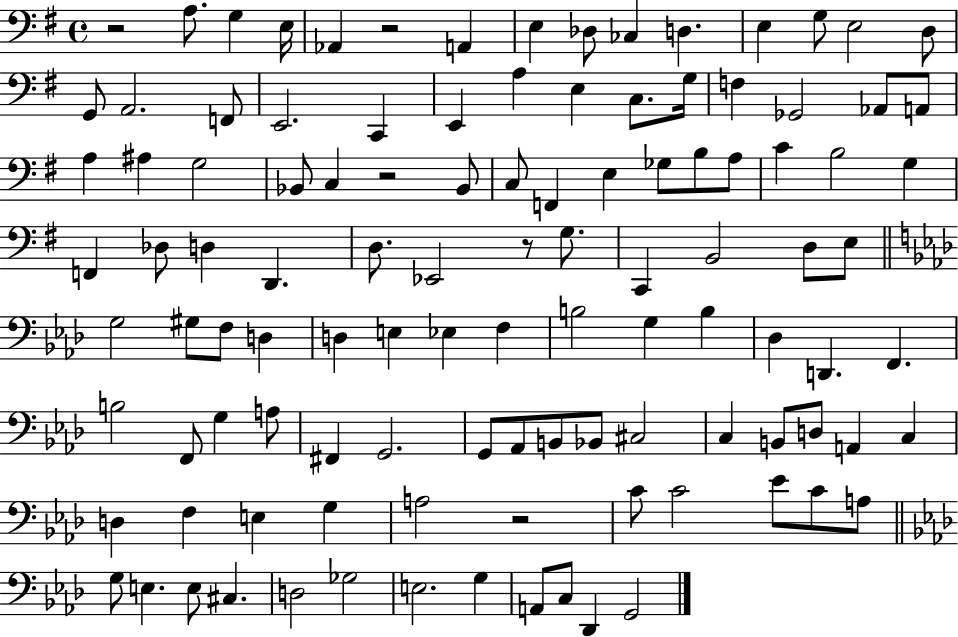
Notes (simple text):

R/h A3/e. G3/q E3/s Ab2/q R/h A2/q E3/q Db3/e Cb3/q D3/q. E3/q G3/e E3/h D3/e G2/e A2/h. F2/e E2/h. C2/q E2/q A3/q E3/q C3/e. G3/s F3/q Gb2/h Ab2/e A2/e A3/q A#3/q G3/h Bb2/e C3/q R/h Bb2/e C3/e F2/q E3/q Gb3/e B3/e A3/e C4/q B3/h G3/q F2/q Db3/e D3/q D2/q. D3/e. Eb2/h R/e G3/e. C2/q B2/h D3/e E3/e G3/h G#3/e F3/e D3/q D3/q E3/q Eb3/q F3/q B3/h G3/q B3/q Db3/q D2/q. F2/q. B3/h F2/e G3/q A3/e F#2/q G2/h. G2/e Ab2/e B2/e Bb2/e C#3/h C3/q B2/e D3/e A2/q C3/q D3/q F3/q E3/q G3/q A3/h R/h C4/e C4/h Eb4/e C4/e A3/e G3/e E3/q. E3/e C#3/q. D3/h Gb3/h E3/h. G3/q A2/e C3/e Db2/q G2/h